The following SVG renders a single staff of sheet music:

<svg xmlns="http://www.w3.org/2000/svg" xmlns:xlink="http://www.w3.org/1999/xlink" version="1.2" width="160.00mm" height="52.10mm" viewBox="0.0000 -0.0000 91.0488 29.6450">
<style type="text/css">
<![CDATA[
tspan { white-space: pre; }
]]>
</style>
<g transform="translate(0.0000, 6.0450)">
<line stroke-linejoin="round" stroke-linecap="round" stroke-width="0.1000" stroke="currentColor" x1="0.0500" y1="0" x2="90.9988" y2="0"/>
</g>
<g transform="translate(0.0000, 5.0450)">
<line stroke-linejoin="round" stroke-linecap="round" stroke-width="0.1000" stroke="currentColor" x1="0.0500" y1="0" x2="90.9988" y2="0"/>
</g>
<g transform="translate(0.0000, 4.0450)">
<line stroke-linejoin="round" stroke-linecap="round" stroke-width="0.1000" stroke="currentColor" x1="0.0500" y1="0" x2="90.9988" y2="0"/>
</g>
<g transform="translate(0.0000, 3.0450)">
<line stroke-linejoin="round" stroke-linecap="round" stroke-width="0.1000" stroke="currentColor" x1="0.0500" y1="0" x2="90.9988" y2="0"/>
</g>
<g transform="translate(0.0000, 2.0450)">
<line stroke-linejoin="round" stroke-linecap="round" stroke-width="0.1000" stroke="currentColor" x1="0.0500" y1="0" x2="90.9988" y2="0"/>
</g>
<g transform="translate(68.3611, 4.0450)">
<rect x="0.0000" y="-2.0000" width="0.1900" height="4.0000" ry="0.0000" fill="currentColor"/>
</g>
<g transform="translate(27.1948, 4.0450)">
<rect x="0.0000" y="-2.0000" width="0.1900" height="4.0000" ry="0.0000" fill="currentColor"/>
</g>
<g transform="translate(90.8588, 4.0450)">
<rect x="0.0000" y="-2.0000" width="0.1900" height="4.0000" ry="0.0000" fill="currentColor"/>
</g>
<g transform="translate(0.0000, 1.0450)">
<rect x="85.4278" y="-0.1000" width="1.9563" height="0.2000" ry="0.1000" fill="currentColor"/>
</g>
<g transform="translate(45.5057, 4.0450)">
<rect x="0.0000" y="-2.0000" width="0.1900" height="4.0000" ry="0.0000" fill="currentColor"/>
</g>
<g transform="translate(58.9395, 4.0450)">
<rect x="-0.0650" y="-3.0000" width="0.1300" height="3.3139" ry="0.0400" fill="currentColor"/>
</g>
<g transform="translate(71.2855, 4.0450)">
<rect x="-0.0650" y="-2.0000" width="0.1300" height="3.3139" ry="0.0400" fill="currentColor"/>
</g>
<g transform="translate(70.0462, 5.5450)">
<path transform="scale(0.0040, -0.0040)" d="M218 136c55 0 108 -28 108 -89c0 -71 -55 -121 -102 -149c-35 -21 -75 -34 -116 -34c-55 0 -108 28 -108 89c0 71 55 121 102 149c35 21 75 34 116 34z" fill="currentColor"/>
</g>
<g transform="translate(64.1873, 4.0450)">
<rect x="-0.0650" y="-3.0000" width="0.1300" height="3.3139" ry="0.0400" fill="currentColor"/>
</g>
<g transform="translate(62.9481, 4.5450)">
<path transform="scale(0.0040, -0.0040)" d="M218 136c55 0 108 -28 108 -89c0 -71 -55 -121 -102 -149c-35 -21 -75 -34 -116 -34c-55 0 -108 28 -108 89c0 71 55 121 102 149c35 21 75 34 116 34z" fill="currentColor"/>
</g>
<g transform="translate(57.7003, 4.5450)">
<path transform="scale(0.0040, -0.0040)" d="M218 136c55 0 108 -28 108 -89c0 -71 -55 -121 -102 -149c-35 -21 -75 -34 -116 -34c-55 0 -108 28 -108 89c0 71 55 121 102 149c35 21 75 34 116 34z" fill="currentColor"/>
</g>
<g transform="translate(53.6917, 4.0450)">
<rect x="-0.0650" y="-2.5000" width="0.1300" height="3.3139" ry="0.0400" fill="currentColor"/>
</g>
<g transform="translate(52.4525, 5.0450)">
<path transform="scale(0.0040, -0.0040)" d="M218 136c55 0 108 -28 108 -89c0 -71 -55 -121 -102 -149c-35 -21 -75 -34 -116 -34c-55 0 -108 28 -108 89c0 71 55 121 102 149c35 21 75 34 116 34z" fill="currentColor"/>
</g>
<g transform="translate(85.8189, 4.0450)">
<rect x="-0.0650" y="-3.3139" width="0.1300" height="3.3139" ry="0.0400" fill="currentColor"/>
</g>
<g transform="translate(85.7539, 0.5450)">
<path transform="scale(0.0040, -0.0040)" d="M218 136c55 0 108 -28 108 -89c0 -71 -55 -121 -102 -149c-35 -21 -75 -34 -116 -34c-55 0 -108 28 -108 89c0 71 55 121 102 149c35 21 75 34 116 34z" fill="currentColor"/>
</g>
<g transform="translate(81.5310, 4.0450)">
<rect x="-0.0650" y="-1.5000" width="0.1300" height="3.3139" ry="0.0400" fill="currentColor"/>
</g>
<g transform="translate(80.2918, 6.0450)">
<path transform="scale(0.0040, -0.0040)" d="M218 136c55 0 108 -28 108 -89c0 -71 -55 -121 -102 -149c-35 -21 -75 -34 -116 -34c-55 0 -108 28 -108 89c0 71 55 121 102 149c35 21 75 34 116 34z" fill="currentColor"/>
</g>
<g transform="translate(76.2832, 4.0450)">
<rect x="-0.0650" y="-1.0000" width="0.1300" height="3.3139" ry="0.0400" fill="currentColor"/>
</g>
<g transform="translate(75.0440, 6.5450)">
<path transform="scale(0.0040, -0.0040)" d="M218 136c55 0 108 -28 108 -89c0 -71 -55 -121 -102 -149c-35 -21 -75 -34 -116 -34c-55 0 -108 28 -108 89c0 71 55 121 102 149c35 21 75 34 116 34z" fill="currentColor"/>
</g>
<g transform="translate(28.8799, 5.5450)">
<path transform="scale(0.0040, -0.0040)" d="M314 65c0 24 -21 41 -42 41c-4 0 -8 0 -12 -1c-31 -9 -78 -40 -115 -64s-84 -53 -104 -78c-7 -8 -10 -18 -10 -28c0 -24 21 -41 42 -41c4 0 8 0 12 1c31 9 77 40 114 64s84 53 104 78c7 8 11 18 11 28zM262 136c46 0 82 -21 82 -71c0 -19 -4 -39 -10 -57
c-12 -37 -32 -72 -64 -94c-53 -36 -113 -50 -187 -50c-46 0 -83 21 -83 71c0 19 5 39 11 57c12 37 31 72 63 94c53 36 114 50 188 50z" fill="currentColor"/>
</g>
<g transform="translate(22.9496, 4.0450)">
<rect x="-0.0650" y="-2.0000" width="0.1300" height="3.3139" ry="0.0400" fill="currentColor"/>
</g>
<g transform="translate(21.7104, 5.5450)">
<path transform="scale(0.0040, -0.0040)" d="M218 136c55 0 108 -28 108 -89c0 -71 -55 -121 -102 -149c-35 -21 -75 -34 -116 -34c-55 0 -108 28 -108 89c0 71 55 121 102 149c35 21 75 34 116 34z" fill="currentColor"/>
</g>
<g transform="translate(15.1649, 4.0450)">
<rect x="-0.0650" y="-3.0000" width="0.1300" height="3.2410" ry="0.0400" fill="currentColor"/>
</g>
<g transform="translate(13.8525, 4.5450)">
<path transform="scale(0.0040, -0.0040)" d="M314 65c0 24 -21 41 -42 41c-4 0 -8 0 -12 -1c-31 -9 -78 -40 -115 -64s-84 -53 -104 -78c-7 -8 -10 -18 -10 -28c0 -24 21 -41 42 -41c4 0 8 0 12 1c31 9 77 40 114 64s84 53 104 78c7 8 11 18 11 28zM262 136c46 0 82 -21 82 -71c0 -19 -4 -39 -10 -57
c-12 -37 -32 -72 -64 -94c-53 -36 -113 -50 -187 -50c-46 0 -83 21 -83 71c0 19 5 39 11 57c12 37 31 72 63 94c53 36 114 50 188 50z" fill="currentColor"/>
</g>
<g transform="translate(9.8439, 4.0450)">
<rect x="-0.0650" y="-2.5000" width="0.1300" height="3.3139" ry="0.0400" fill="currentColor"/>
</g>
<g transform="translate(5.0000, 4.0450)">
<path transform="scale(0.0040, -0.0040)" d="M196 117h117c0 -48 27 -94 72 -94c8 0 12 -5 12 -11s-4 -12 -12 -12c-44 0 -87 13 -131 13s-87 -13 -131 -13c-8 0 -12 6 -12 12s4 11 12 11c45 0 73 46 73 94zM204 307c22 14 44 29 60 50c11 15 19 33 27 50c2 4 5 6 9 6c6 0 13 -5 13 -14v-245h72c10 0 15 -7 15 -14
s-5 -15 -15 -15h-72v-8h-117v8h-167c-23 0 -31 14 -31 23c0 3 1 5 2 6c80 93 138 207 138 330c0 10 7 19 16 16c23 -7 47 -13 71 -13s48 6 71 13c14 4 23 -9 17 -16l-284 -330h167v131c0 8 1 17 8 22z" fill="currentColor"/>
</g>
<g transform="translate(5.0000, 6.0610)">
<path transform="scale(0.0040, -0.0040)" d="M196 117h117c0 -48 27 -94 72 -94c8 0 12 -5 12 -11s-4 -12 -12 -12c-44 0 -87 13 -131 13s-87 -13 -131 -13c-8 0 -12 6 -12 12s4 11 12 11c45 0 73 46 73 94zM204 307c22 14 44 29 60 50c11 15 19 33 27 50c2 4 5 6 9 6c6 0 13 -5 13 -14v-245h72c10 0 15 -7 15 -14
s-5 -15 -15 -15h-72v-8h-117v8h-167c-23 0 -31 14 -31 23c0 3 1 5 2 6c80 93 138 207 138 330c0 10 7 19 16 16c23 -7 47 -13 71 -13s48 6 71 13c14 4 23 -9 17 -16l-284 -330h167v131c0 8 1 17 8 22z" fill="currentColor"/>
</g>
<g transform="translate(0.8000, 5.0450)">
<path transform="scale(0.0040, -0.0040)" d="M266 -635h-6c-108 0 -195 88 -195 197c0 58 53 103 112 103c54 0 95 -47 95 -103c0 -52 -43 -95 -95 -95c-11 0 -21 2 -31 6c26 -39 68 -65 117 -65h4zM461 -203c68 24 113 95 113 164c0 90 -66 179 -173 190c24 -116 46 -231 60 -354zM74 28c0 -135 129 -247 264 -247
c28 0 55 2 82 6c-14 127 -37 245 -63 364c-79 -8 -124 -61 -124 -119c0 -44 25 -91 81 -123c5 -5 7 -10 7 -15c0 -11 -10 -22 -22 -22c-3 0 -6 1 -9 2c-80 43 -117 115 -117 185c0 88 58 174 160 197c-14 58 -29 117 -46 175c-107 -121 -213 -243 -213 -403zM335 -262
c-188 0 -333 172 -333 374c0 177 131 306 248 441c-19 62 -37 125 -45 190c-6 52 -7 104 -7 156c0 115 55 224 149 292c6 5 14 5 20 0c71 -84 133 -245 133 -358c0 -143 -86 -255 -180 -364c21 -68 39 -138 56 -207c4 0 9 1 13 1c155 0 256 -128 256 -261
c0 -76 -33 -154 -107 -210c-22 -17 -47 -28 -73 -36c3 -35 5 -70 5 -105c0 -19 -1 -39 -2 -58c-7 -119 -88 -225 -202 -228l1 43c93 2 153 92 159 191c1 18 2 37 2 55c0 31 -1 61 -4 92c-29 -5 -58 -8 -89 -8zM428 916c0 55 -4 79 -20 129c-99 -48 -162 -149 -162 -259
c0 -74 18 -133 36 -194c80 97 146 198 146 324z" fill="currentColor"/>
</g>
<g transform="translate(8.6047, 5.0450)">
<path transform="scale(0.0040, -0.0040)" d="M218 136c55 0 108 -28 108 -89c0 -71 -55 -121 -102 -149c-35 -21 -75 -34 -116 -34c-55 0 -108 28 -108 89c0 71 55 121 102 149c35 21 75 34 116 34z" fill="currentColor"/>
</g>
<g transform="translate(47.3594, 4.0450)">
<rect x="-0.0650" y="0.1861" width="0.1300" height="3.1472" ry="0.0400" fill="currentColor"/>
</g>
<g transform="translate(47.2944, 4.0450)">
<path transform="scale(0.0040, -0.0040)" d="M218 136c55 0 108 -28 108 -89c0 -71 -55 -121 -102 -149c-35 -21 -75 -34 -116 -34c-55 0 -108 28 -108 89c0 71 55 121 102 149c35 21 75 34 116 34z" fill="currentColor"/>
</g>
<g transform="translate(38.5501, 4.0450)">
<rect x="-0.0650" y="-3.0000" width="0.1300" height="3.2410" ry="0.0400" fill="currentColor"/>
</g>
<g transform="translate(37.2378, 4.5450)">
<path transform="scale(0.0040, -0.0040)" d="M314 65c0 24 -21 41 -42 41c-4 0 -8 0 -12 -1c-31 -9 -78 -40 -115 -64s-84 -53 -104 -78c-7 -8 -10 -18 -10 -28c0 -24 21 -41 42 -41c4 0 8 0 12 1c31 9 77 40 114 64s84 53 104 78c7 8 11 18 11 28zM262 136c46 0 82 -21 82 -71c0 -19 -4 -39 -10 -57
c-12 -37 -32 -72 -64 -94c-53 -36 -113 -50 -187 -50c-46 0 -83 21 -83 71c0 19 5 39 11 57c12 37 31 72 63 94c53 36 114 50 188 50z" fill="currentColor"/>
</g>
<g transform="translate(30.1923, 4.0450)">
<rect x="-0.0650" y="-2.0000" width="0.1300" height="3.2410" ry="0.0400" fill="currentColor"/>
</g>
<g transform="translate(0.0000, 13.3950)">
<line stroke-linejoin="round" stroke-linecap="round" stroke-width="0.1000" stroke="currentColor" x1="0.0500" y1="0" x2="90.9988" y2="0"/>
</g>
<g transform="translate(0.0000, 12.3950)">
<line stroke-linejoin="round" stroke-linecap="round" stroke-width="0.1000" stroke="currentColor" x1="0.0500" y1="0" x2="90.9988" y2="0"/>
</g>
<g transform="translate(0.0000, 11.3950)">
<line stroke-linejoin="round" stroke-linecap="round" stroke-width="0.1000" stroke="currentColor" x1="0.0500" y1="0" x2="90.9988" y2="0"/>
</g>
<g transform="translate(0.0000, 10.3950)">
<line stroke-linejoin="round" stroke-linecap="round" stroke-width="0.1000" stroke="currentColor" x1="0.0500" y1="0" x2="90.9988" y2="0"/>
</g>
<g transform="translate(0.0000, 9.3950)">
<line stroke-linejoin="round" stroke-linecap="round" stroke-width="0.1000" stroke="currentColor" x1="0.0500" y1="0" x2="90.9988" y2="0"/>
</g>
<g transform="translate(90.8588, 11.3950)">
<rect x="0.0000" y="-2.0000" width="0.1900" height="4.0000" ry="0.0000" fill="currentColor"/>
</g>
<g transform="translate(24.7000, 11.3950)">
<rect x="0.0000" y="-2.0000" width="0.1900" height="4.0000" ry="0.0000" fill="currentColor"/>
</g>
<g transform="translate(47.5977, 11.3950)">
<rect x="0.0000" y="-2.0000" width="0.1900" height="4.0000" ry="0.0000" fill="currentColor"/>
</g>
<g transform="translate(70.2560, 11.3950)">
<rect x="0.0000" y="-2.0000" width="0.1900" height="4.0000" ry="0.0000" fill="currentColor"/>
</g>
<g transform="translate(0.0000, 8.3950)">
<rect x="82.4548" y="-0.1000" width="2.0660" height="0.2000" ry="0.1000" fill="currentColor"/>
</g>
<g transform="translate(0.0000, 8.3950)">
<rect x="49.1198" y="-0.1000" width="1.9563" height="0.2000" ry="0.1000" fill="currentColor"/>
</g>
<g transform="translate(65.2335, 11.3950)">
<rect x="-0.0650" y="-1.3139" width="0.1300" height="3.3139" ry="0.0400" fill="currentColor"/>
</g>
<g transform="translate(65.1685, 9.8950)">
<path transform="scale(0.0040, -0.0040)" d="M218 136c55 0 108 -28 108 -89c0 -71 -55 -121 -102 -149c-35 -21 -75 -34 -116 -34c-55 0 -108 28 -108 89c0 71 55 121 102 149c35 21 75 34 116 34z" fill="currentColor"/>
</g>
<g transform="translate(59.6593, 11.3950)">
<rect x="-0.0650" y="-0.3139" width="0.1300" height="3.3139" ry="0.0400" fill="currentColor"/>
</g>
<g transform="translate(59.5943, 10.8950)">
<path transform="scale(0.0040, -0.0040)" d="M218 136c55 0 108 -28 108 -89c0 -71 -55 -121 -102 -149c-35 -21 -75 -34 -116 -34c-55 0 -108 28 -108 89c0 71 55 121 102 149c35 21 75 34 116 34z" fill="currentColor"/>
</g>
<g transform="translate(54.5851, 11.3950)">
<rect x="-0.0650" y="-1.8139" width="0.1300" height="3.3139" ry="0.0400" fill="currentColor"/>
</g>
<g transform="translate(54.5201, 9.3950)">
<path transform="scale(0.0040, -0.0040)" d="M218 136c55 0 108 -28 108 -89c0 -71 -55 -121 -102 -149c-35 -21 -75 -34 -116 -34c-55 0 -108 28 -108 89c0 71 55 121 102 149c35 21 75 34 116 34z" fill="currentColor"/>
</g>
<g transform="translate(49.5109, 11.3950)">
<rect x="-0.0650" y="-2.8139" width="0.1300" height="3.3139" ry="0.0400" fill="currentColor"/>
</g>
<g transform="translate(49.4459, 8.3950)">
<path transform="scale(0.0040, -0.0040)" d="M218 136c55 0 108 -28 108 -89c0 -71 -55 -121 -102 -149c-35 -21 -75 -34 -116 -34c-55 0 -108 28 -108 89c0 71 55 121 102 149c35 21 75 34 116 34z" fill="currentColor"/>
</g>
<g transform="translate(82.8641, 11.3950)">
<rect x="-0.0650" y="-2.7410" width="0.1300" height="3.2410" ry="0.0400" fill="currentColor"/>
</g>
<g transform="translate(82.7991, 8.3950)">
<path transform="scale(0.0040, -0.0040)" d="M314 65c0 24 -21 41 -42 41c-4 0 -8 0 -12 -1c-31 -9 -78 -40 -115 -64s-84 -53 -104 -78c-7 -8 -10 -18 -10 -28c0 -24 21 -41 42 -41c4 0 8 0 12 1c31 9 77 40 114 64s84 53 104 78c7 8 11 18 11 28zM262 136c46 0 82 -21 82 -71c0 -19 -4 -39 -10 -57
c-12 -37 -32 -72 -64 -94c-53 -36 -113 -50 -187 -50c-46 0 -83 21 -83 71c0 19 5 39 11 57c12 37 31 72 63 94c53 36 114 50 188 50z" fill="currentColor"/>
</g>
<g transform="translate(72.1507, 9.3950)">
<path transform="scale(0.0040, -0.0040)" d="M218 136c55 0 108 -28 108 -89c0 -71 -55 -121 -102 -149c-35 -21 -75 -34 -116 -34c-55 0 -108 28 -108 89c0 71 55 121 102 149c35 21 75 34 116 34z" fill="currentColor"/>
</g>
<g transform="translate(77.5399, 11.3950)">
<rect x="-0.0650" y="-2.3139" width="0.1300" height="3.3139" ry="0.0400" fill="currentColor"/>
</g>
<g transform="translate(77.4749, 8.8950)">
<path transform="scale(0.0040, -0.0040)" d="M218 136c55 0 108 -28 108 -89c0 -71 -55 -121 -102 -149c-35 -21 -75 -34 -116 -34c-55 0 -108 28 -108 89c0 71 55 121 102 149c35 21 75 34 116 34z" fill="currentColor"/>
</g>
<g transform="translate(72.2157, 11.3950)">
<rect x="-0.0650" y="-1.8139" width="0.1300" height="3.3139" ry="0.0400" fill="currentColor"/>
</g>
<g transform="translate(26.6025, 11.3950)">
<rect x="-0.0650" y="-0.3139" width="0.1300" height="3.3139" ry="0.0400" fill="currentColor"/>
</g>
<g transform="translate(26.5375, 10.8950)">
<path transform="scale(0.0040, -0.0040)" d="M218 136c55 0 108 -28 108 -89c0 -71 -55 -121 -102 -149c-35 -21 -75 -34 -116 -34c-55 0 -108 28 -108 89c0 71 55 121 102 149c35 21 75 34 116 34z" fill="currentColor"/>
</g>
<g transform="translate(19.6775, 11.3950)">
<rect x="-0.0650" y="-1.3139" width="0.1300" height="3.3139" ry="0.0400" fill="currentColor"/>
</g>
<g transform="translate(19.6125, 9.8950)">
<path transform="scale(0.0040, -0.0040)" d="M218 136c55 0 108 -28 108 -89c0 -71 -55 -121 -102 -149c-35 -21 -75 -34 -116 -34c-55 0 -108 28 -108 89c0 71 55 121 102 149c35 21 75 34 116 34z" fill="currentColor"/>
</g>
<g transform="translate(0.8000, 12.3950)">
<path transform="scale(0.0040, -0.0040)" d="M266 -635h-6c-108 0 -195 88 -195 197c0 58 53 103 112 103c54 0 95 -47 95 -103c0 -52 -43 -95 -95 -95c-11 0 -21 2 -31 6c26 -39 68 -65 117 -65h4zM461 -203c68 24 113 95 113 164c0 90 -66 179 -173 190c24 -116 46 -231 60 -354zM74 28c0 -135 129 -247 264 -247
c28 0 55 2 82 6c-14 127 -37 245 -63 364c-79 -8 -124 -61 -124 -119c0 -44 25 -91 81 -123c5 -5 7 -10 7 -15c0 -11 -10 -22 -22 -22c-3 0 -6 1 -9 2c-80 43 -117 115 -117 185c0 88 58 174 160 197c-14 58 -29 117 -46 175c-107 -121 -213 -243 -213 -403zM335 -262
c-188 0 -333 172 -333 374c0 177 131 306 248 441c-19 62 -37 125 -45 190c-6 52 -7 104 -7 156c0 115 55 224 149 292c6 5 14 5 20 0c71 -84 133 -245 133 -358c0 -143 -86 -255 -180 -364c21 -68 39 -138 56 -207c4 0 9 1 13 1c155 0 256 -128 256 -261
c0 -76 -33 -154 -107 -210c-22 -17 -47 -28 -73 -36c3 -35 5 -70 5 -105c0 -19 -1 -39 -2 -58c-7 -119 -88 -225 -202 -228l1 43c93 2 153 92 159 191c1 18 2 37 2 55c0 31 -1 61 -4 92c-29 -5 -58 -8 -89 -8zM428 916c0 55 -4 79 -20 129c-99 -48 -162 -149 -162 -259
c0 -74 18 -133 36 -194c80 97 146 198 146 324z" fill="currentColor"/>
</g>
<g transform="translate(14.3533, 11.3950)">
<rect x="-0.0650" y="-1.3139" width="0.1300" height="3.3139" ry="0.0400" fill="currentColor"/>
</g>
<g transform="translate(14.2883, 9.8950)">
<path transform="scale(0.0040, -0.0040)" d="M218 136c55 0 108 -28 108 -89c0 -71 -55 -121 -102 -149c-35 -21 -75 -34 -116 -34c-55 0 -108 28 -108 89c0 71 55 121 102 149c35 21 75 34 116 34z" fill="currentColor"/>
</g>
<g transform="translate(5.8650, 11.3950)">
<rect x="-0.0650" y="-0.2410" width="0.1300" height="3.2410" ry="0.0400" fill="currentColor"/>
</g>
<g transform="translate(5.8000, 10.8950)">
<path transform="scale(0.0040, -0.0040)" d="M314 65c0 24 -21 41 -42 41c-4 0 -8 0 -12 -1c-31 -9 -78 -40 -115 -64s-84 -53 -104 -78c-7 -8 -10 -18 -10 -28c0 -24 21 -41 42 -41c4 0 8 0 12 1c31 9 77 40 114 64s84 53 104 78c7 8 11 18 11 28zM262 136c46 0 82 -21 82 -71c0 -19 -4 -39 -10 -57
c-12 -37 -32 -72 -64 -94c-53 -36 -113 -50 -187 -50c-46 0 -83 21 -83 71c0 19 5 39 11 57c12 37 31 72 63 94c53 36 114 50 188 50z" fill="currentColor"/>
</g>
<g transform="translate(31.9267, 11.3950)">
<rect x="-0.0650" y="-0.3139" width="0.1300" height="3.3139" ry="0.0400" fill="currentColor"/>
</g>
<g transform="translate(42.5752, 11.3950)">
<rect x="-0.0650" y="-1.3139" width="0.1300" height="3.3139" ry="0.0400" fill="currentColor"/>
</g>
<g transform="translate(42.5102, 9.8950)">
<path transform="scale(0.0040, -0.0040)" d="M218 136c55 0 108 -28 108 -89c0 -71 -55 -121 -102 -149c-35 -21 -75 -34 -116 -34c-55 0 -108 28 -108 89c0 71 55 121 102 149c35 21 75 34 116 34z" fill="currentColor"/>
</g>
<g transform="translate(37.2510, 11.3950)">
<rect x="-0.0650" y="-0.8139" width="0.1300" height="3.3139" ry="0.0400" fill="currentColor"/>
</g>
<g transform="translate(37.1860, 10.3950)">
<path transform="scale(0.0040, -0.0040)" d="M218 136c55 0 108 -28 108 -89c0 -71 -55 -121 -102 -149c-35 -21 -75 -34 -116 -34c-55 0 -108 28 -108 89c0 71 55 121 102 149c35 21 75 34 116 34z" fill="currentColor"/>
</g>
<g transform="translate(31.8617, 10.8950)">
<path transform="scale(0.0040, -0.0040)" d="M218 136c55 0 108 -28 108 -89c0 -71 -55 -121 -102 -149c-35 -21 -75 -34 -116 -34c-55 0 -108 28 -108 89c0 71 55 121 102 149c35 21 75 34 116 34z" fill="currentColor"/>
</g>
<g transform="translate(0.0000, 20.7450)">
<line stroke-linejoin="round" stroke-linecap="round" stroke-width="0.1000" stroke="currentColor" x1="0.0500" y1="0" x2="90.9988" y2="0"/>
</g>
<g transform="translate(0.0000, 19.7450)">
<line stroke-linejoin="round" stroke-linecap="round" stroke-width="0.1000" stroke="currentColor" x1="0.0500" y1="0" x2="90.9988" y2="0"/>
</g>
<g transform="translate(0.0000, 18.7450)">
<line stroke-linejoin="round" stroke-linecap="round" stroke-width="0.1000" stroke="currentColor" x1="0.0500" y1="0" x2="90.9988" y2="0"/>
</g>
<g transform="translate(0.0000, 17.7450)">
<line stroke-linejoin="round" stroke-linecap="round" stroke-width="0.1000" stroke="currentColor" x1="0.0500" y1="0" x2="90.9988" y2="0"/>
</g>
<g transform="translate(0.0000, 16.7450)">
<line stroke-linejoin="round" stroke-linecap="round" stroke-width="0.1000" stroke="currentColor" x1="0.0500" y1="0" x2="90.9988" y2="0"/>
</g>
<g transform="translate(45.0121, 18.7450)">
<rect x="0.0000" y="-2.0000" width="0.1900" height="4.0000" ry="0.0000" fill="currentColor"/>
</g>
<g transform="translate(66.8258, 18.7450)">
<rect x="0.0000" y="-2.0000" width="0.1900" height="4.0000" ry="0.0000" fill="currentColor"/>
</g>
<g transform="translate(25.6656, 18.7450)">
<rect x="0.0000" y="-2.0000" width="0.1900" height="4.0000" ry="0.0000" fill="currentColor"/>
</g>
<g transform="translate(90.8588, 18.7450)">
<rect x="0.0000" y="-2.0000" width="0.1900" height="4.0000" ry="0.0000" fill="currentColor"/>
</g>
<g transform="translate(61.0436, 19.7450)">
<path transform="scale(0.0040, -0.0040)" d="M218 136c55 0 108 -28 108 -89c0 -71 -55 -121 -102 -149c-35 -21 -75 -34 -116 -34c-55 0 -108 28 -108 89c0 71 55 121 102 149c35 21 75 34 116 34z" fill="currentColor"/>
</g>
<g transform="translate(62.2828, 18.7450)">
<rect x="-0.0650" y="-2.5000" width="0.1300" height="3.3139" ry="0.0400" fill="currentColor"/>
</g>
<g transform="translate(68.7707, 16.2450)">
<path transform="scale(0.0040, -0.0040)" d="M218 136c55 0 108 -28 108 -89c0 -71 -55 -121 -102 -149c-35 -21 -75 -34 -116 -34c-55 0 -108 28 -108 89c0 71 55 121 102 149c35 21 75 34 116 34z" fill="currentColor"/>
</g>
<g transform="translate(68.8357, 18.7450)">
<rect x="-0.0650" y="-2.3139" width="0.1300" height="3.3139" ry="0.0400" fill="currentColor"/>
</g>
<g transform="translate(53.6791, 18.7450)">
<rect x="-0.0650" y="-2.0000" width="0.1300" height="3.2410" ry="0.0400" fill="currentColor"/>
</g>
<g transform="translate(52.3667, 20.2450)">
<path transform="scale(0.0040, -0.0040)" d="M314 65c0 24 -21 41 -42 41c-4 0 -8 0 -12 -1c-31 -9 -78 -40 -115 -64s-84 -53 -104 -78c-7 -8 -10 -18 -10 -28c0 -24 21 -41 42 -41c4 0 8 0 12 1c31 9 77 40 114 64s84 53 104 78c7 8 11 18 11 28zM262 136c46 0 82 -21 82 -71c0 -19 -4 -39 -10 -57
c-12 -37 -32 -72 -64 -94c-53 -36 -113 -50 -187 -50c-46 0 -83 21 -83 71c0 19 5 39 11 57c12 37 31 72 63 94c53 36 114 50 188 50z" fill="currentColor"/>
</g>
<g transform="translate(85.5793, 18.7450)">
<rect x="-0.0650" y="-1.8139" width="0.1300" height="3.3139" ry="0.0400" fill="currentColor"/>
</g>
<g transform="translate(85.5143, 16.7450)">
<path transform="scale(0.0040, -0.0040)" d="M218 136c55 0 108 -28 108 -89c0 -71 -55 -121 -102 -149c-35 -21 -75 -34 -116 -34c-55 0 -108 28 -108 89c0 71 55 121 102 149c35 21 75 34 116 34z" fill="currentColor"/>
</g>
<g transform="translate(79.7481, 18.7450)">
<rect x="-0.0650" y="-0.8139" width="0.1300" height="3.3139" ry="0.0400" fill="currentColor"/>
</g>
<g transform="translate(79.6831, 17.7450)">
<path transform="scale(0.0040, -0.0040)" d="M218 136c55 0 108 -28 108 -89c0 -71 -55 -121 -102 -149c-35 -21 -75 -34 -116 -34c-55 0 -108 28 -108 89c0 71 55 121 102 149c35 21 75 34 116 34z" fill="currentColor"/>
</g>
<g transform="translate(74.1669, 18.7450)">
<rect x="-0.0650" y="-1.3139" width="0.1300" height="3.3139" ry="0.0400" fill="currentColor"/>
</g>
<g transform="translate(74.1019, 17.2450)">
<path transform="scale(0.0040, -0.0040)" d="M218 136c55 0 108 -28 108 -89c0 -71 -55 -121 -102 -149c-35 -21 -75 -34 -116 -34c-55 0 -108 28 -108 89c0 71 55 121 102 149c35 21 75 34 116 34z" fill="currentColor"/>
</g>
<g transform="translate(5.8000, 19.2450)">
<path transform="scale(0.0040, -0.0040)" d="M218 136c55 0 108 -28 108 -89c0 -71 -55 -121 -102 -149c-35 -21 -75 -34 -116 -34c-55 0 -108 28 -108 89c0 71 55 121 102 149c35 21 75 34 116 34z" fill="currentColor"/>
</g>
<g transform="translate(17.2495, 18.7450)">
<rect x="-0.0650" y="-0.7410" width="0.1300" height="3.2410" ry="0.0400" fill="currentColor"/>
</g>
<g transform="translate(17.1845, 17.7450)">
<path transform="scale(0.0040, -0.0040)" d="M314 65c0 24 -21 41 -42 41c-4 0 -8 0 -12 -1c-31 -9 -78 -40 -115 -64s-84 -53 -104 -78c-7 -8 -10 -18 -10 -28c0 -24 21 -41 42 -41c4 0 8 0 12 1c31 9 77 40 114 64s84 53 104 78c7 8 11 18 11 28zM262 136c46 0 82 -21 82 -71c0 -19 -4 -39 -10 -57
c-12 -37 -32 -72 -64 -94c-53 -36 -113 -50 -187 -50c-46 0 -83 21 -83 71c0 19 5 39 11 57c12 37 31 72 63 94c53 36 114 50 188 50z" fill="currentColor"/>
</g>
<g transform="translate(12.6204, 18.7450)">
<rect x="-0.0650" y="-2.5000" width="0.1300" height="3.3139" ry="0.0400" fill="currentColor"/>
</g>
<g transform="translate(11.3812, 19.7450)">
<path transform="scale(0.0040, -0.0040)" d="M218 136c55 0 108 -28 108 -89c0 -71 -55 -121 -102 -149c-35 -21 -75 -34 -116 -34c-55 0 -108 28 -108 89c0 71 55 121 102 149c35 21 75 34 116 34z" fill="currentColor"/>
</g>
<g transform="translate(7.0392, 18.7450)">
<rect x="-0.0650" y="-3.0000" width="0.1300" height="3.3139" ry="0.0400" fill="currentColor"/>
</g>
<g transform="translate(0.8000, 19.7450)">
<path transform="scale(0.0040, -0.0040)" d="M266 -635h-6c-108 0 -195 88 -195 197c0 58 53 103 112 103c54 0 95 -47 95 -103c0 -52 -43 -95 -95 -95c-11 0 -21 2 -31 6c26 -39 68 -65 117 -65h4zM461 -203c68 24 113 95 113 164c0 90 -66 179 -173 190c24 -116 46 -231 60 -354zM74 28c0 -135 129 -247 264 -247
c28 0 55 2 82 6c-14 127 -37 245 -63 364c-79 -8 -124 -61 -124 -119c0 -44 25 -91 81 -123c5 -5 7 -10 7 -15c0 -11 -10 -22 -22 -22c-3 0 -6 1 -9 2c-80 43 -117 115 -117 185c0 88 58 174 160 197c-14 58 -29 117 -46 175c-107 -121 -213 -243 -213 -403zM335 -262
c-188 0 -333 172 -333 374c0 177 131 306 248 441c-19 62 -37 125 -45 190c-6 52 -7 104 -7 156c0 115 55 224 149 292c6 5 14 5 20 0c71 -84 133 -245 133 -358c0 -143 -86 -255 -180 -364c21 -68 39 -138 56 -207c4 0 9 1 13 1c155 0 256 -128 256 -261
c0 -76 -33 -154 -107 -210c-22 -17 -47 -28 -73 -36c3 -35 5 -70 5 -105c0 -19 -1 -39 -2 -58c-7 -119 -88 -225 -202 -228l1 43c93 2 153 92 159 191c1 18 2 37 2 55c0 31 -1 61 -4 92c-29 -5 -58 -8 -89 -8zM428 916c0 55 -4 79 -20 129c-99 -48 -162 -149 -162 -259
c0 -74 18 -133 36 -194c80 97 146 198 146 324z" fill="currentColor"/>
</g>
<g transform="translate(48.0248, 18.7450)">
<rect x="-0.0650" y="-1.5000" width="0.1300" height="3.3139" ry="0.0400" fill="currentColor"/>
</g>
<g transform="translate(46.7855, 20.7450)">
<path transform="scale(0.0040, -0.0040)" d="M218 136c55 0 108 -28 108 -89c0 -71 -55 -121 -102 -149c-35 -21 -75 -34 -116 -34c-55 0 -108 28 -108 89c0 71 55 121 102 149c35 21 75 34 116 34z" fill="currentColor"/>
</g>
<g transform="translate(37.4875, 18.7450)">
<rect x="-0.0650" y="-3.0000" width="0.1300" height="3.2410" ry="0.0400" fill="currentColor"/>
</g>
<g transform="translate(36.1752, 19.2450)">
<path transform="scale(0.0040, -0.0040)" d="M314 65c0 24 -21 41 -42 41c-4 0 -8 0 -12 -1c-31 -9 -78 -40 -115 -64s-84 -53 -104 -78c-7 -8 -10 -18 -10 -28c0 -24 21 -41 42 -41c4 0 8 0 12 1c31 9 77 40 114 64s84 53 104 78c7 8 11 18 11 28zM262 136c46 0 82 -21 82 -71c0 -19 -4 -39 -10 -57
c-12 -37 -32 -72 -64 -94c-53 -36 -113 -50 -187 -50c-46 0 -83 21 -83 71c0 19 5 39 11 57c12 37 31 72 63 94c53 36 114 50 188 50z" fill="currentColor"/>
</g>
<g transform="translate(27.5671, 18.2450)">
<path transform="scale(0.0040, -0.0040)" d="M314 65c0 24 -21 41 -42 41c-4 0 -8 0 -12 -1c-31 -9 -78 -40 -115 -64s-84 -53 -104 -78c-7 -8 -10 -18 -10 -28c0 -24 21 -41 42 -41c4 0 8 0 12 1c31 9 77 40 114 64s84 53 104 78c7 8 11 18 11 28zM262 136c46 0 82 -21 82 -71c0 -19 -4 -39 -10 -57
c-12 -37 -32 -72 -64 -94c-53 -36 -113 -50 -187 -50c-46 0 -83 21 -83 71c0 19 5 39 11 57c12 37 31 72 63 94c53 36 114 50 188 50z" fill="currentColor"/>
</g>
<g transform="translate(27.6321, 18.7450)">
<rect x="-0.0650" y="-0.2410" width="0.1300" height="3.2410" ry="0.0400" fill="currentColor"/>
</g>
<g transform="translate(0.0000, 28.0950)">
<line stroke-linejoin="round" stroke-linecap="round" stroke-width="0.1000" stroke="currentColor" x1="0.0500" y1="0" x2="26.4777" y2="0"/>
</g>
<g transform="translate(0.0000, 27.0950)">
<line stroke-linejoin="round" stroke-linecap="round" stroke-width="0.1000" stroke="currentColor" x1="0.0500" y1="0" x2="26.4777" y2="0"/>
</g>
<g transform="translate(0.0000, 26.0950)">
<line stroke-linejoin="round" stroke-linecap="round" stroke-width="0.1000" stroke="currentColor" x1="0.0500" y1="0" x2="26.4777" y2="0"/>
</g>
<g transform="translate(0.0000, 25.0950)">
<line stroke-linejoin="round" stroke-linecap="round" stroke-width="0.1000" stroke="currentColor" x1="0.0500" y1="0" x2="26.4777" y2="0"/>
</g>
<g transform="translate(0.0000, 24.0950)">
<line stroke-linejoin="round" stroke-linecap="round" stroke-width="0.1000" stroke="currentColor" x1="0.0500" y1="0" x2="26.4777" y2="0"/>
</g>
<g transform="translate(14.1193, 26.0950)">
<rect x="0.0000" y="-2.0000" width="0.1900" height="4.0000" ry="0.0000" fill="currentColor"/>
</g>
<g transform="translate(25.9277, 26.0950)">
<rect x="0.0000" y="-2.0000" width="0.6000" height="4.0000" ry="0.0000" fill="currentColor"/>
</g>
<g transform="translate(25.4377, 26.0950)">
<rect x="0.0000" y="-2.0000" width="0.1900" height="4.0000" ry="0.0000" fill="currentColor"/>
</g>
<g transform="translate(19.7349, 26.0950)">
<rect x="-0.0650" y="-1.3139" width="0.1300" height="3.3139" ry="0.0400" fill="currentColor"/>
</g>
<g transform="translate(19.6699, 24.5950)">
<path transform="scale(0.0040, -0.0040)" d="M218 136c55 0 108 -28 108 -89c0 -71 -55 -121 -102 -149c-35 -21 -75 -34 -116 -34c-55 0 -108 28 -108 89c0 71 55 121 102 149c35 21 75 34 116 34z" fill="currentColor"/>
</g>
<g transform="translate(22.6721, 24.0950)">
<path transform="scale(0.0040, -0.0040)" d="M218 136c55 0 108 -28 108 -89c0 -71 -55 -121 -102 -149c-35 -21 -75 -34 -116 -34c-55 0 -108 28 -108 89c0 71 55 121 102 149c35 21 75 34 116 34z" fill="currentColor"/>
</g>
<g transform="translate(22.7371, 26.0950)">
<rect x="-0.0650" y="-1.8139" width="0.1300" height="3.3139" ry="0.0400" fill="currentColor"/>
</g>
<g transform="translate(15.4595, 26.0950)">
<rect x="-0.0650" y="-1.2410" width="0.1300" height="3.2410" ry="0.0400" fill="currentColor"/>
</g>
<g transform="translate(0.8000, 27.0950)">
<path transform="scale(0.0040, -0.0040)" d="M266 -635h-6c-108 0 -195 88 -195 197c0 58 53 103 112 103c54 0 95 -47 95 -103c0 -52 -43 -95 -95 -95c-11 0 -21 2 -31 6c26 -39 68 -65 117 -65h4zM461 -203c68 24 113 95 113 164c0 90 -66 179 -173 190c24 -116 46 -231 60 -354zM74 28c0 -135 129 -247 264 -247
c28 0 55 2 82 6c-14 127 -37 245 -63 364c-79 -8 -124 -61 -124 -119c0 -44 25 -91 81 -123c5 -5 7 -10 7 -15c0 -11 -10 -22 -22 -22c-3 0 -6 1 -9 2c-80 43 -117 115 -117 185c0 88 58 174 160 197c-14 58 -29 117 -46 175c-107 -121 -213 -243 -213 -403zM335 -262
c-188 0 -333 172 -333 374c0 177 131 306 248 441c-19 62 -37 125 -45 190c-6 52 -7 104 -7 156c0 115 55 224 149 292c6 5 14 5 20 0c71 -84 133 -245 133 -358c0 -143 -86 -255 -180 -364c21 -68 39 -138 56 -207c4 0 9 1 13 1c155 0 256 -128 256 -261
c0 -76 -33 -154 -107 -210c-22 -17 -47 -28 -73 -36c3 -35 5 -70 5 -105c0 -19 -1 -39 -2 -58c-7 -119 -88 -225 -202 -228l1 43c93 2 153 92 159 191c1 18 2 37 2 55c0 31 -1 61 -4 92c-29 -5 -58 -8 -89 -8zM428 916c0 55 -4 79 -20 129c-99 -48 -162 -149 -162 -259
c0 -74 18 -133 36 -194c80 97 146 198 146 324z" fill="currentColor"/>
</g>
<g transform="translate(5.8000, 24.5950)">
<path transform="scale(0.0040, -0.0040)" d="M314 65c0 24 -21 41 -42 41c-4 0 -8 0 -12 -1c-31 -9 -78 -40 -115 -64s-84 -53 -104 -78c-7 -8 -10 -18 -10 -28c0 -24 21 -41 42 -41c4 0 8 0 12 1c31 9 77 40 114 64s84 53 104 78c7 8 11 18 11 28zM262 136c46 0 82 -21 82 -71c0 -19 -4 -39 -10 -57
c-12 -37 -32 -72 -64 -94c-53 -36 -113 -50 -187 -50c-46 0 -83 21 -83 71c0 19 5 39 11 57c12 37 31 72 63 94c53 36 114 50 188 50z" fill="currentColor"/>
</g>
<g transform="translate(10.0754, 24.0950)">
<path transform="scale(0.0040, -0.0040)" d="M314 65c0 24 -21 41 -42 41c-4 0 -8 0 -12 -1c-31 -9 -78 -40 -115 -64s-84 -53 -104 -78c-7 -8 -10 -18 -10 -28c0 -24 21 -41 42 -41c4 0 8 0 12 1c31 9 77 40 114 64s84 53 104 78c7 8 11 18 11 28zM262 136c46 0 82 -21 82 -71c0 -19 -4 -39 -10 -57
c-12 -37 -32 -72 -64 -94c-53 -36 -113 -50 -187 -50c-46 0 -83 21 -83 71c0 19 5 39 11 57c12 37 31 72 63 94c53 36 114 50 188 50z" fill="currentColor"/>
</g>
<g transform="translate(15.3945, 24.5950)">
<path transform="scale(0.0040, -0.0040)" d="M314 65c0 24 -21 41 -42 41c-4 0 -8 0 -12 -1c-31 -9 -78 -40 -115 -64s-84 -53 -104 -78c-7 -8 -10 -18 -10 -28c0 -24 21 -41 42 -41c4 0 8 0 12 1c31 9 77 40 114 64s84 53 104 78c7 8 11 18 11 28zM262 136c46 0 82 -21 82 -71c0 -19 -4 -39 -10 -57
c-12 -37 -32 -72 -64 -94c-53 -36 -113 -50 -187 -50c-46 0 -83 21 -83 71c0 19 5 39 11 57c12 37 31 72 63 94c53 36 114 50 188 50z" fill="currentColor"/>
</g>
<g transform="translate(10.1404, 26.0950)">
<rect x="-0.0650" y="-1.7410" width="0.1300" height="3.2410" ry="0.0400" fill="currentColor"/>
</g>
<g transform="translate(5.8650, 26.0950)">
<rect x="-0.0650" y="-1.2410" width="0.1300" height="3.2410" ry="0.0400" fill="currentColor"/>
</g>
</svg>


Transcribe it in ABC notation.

X:1
T:
M:4/4
L:1/8
K:C
G2 A4 F2 | F4 A4 | B2 G2 A2 A2 | F2 D2 E2 b2 |
c4 e2 e2 | c2 c2 d2 e2 | a2 f2 c2 e2 | f2 g2 a4 |
A2 G2 d4 | c4 A4 | E2 F4 G2 | g2 e2 d2 f2 |
e4 f4 | e4 e2 f2 |]